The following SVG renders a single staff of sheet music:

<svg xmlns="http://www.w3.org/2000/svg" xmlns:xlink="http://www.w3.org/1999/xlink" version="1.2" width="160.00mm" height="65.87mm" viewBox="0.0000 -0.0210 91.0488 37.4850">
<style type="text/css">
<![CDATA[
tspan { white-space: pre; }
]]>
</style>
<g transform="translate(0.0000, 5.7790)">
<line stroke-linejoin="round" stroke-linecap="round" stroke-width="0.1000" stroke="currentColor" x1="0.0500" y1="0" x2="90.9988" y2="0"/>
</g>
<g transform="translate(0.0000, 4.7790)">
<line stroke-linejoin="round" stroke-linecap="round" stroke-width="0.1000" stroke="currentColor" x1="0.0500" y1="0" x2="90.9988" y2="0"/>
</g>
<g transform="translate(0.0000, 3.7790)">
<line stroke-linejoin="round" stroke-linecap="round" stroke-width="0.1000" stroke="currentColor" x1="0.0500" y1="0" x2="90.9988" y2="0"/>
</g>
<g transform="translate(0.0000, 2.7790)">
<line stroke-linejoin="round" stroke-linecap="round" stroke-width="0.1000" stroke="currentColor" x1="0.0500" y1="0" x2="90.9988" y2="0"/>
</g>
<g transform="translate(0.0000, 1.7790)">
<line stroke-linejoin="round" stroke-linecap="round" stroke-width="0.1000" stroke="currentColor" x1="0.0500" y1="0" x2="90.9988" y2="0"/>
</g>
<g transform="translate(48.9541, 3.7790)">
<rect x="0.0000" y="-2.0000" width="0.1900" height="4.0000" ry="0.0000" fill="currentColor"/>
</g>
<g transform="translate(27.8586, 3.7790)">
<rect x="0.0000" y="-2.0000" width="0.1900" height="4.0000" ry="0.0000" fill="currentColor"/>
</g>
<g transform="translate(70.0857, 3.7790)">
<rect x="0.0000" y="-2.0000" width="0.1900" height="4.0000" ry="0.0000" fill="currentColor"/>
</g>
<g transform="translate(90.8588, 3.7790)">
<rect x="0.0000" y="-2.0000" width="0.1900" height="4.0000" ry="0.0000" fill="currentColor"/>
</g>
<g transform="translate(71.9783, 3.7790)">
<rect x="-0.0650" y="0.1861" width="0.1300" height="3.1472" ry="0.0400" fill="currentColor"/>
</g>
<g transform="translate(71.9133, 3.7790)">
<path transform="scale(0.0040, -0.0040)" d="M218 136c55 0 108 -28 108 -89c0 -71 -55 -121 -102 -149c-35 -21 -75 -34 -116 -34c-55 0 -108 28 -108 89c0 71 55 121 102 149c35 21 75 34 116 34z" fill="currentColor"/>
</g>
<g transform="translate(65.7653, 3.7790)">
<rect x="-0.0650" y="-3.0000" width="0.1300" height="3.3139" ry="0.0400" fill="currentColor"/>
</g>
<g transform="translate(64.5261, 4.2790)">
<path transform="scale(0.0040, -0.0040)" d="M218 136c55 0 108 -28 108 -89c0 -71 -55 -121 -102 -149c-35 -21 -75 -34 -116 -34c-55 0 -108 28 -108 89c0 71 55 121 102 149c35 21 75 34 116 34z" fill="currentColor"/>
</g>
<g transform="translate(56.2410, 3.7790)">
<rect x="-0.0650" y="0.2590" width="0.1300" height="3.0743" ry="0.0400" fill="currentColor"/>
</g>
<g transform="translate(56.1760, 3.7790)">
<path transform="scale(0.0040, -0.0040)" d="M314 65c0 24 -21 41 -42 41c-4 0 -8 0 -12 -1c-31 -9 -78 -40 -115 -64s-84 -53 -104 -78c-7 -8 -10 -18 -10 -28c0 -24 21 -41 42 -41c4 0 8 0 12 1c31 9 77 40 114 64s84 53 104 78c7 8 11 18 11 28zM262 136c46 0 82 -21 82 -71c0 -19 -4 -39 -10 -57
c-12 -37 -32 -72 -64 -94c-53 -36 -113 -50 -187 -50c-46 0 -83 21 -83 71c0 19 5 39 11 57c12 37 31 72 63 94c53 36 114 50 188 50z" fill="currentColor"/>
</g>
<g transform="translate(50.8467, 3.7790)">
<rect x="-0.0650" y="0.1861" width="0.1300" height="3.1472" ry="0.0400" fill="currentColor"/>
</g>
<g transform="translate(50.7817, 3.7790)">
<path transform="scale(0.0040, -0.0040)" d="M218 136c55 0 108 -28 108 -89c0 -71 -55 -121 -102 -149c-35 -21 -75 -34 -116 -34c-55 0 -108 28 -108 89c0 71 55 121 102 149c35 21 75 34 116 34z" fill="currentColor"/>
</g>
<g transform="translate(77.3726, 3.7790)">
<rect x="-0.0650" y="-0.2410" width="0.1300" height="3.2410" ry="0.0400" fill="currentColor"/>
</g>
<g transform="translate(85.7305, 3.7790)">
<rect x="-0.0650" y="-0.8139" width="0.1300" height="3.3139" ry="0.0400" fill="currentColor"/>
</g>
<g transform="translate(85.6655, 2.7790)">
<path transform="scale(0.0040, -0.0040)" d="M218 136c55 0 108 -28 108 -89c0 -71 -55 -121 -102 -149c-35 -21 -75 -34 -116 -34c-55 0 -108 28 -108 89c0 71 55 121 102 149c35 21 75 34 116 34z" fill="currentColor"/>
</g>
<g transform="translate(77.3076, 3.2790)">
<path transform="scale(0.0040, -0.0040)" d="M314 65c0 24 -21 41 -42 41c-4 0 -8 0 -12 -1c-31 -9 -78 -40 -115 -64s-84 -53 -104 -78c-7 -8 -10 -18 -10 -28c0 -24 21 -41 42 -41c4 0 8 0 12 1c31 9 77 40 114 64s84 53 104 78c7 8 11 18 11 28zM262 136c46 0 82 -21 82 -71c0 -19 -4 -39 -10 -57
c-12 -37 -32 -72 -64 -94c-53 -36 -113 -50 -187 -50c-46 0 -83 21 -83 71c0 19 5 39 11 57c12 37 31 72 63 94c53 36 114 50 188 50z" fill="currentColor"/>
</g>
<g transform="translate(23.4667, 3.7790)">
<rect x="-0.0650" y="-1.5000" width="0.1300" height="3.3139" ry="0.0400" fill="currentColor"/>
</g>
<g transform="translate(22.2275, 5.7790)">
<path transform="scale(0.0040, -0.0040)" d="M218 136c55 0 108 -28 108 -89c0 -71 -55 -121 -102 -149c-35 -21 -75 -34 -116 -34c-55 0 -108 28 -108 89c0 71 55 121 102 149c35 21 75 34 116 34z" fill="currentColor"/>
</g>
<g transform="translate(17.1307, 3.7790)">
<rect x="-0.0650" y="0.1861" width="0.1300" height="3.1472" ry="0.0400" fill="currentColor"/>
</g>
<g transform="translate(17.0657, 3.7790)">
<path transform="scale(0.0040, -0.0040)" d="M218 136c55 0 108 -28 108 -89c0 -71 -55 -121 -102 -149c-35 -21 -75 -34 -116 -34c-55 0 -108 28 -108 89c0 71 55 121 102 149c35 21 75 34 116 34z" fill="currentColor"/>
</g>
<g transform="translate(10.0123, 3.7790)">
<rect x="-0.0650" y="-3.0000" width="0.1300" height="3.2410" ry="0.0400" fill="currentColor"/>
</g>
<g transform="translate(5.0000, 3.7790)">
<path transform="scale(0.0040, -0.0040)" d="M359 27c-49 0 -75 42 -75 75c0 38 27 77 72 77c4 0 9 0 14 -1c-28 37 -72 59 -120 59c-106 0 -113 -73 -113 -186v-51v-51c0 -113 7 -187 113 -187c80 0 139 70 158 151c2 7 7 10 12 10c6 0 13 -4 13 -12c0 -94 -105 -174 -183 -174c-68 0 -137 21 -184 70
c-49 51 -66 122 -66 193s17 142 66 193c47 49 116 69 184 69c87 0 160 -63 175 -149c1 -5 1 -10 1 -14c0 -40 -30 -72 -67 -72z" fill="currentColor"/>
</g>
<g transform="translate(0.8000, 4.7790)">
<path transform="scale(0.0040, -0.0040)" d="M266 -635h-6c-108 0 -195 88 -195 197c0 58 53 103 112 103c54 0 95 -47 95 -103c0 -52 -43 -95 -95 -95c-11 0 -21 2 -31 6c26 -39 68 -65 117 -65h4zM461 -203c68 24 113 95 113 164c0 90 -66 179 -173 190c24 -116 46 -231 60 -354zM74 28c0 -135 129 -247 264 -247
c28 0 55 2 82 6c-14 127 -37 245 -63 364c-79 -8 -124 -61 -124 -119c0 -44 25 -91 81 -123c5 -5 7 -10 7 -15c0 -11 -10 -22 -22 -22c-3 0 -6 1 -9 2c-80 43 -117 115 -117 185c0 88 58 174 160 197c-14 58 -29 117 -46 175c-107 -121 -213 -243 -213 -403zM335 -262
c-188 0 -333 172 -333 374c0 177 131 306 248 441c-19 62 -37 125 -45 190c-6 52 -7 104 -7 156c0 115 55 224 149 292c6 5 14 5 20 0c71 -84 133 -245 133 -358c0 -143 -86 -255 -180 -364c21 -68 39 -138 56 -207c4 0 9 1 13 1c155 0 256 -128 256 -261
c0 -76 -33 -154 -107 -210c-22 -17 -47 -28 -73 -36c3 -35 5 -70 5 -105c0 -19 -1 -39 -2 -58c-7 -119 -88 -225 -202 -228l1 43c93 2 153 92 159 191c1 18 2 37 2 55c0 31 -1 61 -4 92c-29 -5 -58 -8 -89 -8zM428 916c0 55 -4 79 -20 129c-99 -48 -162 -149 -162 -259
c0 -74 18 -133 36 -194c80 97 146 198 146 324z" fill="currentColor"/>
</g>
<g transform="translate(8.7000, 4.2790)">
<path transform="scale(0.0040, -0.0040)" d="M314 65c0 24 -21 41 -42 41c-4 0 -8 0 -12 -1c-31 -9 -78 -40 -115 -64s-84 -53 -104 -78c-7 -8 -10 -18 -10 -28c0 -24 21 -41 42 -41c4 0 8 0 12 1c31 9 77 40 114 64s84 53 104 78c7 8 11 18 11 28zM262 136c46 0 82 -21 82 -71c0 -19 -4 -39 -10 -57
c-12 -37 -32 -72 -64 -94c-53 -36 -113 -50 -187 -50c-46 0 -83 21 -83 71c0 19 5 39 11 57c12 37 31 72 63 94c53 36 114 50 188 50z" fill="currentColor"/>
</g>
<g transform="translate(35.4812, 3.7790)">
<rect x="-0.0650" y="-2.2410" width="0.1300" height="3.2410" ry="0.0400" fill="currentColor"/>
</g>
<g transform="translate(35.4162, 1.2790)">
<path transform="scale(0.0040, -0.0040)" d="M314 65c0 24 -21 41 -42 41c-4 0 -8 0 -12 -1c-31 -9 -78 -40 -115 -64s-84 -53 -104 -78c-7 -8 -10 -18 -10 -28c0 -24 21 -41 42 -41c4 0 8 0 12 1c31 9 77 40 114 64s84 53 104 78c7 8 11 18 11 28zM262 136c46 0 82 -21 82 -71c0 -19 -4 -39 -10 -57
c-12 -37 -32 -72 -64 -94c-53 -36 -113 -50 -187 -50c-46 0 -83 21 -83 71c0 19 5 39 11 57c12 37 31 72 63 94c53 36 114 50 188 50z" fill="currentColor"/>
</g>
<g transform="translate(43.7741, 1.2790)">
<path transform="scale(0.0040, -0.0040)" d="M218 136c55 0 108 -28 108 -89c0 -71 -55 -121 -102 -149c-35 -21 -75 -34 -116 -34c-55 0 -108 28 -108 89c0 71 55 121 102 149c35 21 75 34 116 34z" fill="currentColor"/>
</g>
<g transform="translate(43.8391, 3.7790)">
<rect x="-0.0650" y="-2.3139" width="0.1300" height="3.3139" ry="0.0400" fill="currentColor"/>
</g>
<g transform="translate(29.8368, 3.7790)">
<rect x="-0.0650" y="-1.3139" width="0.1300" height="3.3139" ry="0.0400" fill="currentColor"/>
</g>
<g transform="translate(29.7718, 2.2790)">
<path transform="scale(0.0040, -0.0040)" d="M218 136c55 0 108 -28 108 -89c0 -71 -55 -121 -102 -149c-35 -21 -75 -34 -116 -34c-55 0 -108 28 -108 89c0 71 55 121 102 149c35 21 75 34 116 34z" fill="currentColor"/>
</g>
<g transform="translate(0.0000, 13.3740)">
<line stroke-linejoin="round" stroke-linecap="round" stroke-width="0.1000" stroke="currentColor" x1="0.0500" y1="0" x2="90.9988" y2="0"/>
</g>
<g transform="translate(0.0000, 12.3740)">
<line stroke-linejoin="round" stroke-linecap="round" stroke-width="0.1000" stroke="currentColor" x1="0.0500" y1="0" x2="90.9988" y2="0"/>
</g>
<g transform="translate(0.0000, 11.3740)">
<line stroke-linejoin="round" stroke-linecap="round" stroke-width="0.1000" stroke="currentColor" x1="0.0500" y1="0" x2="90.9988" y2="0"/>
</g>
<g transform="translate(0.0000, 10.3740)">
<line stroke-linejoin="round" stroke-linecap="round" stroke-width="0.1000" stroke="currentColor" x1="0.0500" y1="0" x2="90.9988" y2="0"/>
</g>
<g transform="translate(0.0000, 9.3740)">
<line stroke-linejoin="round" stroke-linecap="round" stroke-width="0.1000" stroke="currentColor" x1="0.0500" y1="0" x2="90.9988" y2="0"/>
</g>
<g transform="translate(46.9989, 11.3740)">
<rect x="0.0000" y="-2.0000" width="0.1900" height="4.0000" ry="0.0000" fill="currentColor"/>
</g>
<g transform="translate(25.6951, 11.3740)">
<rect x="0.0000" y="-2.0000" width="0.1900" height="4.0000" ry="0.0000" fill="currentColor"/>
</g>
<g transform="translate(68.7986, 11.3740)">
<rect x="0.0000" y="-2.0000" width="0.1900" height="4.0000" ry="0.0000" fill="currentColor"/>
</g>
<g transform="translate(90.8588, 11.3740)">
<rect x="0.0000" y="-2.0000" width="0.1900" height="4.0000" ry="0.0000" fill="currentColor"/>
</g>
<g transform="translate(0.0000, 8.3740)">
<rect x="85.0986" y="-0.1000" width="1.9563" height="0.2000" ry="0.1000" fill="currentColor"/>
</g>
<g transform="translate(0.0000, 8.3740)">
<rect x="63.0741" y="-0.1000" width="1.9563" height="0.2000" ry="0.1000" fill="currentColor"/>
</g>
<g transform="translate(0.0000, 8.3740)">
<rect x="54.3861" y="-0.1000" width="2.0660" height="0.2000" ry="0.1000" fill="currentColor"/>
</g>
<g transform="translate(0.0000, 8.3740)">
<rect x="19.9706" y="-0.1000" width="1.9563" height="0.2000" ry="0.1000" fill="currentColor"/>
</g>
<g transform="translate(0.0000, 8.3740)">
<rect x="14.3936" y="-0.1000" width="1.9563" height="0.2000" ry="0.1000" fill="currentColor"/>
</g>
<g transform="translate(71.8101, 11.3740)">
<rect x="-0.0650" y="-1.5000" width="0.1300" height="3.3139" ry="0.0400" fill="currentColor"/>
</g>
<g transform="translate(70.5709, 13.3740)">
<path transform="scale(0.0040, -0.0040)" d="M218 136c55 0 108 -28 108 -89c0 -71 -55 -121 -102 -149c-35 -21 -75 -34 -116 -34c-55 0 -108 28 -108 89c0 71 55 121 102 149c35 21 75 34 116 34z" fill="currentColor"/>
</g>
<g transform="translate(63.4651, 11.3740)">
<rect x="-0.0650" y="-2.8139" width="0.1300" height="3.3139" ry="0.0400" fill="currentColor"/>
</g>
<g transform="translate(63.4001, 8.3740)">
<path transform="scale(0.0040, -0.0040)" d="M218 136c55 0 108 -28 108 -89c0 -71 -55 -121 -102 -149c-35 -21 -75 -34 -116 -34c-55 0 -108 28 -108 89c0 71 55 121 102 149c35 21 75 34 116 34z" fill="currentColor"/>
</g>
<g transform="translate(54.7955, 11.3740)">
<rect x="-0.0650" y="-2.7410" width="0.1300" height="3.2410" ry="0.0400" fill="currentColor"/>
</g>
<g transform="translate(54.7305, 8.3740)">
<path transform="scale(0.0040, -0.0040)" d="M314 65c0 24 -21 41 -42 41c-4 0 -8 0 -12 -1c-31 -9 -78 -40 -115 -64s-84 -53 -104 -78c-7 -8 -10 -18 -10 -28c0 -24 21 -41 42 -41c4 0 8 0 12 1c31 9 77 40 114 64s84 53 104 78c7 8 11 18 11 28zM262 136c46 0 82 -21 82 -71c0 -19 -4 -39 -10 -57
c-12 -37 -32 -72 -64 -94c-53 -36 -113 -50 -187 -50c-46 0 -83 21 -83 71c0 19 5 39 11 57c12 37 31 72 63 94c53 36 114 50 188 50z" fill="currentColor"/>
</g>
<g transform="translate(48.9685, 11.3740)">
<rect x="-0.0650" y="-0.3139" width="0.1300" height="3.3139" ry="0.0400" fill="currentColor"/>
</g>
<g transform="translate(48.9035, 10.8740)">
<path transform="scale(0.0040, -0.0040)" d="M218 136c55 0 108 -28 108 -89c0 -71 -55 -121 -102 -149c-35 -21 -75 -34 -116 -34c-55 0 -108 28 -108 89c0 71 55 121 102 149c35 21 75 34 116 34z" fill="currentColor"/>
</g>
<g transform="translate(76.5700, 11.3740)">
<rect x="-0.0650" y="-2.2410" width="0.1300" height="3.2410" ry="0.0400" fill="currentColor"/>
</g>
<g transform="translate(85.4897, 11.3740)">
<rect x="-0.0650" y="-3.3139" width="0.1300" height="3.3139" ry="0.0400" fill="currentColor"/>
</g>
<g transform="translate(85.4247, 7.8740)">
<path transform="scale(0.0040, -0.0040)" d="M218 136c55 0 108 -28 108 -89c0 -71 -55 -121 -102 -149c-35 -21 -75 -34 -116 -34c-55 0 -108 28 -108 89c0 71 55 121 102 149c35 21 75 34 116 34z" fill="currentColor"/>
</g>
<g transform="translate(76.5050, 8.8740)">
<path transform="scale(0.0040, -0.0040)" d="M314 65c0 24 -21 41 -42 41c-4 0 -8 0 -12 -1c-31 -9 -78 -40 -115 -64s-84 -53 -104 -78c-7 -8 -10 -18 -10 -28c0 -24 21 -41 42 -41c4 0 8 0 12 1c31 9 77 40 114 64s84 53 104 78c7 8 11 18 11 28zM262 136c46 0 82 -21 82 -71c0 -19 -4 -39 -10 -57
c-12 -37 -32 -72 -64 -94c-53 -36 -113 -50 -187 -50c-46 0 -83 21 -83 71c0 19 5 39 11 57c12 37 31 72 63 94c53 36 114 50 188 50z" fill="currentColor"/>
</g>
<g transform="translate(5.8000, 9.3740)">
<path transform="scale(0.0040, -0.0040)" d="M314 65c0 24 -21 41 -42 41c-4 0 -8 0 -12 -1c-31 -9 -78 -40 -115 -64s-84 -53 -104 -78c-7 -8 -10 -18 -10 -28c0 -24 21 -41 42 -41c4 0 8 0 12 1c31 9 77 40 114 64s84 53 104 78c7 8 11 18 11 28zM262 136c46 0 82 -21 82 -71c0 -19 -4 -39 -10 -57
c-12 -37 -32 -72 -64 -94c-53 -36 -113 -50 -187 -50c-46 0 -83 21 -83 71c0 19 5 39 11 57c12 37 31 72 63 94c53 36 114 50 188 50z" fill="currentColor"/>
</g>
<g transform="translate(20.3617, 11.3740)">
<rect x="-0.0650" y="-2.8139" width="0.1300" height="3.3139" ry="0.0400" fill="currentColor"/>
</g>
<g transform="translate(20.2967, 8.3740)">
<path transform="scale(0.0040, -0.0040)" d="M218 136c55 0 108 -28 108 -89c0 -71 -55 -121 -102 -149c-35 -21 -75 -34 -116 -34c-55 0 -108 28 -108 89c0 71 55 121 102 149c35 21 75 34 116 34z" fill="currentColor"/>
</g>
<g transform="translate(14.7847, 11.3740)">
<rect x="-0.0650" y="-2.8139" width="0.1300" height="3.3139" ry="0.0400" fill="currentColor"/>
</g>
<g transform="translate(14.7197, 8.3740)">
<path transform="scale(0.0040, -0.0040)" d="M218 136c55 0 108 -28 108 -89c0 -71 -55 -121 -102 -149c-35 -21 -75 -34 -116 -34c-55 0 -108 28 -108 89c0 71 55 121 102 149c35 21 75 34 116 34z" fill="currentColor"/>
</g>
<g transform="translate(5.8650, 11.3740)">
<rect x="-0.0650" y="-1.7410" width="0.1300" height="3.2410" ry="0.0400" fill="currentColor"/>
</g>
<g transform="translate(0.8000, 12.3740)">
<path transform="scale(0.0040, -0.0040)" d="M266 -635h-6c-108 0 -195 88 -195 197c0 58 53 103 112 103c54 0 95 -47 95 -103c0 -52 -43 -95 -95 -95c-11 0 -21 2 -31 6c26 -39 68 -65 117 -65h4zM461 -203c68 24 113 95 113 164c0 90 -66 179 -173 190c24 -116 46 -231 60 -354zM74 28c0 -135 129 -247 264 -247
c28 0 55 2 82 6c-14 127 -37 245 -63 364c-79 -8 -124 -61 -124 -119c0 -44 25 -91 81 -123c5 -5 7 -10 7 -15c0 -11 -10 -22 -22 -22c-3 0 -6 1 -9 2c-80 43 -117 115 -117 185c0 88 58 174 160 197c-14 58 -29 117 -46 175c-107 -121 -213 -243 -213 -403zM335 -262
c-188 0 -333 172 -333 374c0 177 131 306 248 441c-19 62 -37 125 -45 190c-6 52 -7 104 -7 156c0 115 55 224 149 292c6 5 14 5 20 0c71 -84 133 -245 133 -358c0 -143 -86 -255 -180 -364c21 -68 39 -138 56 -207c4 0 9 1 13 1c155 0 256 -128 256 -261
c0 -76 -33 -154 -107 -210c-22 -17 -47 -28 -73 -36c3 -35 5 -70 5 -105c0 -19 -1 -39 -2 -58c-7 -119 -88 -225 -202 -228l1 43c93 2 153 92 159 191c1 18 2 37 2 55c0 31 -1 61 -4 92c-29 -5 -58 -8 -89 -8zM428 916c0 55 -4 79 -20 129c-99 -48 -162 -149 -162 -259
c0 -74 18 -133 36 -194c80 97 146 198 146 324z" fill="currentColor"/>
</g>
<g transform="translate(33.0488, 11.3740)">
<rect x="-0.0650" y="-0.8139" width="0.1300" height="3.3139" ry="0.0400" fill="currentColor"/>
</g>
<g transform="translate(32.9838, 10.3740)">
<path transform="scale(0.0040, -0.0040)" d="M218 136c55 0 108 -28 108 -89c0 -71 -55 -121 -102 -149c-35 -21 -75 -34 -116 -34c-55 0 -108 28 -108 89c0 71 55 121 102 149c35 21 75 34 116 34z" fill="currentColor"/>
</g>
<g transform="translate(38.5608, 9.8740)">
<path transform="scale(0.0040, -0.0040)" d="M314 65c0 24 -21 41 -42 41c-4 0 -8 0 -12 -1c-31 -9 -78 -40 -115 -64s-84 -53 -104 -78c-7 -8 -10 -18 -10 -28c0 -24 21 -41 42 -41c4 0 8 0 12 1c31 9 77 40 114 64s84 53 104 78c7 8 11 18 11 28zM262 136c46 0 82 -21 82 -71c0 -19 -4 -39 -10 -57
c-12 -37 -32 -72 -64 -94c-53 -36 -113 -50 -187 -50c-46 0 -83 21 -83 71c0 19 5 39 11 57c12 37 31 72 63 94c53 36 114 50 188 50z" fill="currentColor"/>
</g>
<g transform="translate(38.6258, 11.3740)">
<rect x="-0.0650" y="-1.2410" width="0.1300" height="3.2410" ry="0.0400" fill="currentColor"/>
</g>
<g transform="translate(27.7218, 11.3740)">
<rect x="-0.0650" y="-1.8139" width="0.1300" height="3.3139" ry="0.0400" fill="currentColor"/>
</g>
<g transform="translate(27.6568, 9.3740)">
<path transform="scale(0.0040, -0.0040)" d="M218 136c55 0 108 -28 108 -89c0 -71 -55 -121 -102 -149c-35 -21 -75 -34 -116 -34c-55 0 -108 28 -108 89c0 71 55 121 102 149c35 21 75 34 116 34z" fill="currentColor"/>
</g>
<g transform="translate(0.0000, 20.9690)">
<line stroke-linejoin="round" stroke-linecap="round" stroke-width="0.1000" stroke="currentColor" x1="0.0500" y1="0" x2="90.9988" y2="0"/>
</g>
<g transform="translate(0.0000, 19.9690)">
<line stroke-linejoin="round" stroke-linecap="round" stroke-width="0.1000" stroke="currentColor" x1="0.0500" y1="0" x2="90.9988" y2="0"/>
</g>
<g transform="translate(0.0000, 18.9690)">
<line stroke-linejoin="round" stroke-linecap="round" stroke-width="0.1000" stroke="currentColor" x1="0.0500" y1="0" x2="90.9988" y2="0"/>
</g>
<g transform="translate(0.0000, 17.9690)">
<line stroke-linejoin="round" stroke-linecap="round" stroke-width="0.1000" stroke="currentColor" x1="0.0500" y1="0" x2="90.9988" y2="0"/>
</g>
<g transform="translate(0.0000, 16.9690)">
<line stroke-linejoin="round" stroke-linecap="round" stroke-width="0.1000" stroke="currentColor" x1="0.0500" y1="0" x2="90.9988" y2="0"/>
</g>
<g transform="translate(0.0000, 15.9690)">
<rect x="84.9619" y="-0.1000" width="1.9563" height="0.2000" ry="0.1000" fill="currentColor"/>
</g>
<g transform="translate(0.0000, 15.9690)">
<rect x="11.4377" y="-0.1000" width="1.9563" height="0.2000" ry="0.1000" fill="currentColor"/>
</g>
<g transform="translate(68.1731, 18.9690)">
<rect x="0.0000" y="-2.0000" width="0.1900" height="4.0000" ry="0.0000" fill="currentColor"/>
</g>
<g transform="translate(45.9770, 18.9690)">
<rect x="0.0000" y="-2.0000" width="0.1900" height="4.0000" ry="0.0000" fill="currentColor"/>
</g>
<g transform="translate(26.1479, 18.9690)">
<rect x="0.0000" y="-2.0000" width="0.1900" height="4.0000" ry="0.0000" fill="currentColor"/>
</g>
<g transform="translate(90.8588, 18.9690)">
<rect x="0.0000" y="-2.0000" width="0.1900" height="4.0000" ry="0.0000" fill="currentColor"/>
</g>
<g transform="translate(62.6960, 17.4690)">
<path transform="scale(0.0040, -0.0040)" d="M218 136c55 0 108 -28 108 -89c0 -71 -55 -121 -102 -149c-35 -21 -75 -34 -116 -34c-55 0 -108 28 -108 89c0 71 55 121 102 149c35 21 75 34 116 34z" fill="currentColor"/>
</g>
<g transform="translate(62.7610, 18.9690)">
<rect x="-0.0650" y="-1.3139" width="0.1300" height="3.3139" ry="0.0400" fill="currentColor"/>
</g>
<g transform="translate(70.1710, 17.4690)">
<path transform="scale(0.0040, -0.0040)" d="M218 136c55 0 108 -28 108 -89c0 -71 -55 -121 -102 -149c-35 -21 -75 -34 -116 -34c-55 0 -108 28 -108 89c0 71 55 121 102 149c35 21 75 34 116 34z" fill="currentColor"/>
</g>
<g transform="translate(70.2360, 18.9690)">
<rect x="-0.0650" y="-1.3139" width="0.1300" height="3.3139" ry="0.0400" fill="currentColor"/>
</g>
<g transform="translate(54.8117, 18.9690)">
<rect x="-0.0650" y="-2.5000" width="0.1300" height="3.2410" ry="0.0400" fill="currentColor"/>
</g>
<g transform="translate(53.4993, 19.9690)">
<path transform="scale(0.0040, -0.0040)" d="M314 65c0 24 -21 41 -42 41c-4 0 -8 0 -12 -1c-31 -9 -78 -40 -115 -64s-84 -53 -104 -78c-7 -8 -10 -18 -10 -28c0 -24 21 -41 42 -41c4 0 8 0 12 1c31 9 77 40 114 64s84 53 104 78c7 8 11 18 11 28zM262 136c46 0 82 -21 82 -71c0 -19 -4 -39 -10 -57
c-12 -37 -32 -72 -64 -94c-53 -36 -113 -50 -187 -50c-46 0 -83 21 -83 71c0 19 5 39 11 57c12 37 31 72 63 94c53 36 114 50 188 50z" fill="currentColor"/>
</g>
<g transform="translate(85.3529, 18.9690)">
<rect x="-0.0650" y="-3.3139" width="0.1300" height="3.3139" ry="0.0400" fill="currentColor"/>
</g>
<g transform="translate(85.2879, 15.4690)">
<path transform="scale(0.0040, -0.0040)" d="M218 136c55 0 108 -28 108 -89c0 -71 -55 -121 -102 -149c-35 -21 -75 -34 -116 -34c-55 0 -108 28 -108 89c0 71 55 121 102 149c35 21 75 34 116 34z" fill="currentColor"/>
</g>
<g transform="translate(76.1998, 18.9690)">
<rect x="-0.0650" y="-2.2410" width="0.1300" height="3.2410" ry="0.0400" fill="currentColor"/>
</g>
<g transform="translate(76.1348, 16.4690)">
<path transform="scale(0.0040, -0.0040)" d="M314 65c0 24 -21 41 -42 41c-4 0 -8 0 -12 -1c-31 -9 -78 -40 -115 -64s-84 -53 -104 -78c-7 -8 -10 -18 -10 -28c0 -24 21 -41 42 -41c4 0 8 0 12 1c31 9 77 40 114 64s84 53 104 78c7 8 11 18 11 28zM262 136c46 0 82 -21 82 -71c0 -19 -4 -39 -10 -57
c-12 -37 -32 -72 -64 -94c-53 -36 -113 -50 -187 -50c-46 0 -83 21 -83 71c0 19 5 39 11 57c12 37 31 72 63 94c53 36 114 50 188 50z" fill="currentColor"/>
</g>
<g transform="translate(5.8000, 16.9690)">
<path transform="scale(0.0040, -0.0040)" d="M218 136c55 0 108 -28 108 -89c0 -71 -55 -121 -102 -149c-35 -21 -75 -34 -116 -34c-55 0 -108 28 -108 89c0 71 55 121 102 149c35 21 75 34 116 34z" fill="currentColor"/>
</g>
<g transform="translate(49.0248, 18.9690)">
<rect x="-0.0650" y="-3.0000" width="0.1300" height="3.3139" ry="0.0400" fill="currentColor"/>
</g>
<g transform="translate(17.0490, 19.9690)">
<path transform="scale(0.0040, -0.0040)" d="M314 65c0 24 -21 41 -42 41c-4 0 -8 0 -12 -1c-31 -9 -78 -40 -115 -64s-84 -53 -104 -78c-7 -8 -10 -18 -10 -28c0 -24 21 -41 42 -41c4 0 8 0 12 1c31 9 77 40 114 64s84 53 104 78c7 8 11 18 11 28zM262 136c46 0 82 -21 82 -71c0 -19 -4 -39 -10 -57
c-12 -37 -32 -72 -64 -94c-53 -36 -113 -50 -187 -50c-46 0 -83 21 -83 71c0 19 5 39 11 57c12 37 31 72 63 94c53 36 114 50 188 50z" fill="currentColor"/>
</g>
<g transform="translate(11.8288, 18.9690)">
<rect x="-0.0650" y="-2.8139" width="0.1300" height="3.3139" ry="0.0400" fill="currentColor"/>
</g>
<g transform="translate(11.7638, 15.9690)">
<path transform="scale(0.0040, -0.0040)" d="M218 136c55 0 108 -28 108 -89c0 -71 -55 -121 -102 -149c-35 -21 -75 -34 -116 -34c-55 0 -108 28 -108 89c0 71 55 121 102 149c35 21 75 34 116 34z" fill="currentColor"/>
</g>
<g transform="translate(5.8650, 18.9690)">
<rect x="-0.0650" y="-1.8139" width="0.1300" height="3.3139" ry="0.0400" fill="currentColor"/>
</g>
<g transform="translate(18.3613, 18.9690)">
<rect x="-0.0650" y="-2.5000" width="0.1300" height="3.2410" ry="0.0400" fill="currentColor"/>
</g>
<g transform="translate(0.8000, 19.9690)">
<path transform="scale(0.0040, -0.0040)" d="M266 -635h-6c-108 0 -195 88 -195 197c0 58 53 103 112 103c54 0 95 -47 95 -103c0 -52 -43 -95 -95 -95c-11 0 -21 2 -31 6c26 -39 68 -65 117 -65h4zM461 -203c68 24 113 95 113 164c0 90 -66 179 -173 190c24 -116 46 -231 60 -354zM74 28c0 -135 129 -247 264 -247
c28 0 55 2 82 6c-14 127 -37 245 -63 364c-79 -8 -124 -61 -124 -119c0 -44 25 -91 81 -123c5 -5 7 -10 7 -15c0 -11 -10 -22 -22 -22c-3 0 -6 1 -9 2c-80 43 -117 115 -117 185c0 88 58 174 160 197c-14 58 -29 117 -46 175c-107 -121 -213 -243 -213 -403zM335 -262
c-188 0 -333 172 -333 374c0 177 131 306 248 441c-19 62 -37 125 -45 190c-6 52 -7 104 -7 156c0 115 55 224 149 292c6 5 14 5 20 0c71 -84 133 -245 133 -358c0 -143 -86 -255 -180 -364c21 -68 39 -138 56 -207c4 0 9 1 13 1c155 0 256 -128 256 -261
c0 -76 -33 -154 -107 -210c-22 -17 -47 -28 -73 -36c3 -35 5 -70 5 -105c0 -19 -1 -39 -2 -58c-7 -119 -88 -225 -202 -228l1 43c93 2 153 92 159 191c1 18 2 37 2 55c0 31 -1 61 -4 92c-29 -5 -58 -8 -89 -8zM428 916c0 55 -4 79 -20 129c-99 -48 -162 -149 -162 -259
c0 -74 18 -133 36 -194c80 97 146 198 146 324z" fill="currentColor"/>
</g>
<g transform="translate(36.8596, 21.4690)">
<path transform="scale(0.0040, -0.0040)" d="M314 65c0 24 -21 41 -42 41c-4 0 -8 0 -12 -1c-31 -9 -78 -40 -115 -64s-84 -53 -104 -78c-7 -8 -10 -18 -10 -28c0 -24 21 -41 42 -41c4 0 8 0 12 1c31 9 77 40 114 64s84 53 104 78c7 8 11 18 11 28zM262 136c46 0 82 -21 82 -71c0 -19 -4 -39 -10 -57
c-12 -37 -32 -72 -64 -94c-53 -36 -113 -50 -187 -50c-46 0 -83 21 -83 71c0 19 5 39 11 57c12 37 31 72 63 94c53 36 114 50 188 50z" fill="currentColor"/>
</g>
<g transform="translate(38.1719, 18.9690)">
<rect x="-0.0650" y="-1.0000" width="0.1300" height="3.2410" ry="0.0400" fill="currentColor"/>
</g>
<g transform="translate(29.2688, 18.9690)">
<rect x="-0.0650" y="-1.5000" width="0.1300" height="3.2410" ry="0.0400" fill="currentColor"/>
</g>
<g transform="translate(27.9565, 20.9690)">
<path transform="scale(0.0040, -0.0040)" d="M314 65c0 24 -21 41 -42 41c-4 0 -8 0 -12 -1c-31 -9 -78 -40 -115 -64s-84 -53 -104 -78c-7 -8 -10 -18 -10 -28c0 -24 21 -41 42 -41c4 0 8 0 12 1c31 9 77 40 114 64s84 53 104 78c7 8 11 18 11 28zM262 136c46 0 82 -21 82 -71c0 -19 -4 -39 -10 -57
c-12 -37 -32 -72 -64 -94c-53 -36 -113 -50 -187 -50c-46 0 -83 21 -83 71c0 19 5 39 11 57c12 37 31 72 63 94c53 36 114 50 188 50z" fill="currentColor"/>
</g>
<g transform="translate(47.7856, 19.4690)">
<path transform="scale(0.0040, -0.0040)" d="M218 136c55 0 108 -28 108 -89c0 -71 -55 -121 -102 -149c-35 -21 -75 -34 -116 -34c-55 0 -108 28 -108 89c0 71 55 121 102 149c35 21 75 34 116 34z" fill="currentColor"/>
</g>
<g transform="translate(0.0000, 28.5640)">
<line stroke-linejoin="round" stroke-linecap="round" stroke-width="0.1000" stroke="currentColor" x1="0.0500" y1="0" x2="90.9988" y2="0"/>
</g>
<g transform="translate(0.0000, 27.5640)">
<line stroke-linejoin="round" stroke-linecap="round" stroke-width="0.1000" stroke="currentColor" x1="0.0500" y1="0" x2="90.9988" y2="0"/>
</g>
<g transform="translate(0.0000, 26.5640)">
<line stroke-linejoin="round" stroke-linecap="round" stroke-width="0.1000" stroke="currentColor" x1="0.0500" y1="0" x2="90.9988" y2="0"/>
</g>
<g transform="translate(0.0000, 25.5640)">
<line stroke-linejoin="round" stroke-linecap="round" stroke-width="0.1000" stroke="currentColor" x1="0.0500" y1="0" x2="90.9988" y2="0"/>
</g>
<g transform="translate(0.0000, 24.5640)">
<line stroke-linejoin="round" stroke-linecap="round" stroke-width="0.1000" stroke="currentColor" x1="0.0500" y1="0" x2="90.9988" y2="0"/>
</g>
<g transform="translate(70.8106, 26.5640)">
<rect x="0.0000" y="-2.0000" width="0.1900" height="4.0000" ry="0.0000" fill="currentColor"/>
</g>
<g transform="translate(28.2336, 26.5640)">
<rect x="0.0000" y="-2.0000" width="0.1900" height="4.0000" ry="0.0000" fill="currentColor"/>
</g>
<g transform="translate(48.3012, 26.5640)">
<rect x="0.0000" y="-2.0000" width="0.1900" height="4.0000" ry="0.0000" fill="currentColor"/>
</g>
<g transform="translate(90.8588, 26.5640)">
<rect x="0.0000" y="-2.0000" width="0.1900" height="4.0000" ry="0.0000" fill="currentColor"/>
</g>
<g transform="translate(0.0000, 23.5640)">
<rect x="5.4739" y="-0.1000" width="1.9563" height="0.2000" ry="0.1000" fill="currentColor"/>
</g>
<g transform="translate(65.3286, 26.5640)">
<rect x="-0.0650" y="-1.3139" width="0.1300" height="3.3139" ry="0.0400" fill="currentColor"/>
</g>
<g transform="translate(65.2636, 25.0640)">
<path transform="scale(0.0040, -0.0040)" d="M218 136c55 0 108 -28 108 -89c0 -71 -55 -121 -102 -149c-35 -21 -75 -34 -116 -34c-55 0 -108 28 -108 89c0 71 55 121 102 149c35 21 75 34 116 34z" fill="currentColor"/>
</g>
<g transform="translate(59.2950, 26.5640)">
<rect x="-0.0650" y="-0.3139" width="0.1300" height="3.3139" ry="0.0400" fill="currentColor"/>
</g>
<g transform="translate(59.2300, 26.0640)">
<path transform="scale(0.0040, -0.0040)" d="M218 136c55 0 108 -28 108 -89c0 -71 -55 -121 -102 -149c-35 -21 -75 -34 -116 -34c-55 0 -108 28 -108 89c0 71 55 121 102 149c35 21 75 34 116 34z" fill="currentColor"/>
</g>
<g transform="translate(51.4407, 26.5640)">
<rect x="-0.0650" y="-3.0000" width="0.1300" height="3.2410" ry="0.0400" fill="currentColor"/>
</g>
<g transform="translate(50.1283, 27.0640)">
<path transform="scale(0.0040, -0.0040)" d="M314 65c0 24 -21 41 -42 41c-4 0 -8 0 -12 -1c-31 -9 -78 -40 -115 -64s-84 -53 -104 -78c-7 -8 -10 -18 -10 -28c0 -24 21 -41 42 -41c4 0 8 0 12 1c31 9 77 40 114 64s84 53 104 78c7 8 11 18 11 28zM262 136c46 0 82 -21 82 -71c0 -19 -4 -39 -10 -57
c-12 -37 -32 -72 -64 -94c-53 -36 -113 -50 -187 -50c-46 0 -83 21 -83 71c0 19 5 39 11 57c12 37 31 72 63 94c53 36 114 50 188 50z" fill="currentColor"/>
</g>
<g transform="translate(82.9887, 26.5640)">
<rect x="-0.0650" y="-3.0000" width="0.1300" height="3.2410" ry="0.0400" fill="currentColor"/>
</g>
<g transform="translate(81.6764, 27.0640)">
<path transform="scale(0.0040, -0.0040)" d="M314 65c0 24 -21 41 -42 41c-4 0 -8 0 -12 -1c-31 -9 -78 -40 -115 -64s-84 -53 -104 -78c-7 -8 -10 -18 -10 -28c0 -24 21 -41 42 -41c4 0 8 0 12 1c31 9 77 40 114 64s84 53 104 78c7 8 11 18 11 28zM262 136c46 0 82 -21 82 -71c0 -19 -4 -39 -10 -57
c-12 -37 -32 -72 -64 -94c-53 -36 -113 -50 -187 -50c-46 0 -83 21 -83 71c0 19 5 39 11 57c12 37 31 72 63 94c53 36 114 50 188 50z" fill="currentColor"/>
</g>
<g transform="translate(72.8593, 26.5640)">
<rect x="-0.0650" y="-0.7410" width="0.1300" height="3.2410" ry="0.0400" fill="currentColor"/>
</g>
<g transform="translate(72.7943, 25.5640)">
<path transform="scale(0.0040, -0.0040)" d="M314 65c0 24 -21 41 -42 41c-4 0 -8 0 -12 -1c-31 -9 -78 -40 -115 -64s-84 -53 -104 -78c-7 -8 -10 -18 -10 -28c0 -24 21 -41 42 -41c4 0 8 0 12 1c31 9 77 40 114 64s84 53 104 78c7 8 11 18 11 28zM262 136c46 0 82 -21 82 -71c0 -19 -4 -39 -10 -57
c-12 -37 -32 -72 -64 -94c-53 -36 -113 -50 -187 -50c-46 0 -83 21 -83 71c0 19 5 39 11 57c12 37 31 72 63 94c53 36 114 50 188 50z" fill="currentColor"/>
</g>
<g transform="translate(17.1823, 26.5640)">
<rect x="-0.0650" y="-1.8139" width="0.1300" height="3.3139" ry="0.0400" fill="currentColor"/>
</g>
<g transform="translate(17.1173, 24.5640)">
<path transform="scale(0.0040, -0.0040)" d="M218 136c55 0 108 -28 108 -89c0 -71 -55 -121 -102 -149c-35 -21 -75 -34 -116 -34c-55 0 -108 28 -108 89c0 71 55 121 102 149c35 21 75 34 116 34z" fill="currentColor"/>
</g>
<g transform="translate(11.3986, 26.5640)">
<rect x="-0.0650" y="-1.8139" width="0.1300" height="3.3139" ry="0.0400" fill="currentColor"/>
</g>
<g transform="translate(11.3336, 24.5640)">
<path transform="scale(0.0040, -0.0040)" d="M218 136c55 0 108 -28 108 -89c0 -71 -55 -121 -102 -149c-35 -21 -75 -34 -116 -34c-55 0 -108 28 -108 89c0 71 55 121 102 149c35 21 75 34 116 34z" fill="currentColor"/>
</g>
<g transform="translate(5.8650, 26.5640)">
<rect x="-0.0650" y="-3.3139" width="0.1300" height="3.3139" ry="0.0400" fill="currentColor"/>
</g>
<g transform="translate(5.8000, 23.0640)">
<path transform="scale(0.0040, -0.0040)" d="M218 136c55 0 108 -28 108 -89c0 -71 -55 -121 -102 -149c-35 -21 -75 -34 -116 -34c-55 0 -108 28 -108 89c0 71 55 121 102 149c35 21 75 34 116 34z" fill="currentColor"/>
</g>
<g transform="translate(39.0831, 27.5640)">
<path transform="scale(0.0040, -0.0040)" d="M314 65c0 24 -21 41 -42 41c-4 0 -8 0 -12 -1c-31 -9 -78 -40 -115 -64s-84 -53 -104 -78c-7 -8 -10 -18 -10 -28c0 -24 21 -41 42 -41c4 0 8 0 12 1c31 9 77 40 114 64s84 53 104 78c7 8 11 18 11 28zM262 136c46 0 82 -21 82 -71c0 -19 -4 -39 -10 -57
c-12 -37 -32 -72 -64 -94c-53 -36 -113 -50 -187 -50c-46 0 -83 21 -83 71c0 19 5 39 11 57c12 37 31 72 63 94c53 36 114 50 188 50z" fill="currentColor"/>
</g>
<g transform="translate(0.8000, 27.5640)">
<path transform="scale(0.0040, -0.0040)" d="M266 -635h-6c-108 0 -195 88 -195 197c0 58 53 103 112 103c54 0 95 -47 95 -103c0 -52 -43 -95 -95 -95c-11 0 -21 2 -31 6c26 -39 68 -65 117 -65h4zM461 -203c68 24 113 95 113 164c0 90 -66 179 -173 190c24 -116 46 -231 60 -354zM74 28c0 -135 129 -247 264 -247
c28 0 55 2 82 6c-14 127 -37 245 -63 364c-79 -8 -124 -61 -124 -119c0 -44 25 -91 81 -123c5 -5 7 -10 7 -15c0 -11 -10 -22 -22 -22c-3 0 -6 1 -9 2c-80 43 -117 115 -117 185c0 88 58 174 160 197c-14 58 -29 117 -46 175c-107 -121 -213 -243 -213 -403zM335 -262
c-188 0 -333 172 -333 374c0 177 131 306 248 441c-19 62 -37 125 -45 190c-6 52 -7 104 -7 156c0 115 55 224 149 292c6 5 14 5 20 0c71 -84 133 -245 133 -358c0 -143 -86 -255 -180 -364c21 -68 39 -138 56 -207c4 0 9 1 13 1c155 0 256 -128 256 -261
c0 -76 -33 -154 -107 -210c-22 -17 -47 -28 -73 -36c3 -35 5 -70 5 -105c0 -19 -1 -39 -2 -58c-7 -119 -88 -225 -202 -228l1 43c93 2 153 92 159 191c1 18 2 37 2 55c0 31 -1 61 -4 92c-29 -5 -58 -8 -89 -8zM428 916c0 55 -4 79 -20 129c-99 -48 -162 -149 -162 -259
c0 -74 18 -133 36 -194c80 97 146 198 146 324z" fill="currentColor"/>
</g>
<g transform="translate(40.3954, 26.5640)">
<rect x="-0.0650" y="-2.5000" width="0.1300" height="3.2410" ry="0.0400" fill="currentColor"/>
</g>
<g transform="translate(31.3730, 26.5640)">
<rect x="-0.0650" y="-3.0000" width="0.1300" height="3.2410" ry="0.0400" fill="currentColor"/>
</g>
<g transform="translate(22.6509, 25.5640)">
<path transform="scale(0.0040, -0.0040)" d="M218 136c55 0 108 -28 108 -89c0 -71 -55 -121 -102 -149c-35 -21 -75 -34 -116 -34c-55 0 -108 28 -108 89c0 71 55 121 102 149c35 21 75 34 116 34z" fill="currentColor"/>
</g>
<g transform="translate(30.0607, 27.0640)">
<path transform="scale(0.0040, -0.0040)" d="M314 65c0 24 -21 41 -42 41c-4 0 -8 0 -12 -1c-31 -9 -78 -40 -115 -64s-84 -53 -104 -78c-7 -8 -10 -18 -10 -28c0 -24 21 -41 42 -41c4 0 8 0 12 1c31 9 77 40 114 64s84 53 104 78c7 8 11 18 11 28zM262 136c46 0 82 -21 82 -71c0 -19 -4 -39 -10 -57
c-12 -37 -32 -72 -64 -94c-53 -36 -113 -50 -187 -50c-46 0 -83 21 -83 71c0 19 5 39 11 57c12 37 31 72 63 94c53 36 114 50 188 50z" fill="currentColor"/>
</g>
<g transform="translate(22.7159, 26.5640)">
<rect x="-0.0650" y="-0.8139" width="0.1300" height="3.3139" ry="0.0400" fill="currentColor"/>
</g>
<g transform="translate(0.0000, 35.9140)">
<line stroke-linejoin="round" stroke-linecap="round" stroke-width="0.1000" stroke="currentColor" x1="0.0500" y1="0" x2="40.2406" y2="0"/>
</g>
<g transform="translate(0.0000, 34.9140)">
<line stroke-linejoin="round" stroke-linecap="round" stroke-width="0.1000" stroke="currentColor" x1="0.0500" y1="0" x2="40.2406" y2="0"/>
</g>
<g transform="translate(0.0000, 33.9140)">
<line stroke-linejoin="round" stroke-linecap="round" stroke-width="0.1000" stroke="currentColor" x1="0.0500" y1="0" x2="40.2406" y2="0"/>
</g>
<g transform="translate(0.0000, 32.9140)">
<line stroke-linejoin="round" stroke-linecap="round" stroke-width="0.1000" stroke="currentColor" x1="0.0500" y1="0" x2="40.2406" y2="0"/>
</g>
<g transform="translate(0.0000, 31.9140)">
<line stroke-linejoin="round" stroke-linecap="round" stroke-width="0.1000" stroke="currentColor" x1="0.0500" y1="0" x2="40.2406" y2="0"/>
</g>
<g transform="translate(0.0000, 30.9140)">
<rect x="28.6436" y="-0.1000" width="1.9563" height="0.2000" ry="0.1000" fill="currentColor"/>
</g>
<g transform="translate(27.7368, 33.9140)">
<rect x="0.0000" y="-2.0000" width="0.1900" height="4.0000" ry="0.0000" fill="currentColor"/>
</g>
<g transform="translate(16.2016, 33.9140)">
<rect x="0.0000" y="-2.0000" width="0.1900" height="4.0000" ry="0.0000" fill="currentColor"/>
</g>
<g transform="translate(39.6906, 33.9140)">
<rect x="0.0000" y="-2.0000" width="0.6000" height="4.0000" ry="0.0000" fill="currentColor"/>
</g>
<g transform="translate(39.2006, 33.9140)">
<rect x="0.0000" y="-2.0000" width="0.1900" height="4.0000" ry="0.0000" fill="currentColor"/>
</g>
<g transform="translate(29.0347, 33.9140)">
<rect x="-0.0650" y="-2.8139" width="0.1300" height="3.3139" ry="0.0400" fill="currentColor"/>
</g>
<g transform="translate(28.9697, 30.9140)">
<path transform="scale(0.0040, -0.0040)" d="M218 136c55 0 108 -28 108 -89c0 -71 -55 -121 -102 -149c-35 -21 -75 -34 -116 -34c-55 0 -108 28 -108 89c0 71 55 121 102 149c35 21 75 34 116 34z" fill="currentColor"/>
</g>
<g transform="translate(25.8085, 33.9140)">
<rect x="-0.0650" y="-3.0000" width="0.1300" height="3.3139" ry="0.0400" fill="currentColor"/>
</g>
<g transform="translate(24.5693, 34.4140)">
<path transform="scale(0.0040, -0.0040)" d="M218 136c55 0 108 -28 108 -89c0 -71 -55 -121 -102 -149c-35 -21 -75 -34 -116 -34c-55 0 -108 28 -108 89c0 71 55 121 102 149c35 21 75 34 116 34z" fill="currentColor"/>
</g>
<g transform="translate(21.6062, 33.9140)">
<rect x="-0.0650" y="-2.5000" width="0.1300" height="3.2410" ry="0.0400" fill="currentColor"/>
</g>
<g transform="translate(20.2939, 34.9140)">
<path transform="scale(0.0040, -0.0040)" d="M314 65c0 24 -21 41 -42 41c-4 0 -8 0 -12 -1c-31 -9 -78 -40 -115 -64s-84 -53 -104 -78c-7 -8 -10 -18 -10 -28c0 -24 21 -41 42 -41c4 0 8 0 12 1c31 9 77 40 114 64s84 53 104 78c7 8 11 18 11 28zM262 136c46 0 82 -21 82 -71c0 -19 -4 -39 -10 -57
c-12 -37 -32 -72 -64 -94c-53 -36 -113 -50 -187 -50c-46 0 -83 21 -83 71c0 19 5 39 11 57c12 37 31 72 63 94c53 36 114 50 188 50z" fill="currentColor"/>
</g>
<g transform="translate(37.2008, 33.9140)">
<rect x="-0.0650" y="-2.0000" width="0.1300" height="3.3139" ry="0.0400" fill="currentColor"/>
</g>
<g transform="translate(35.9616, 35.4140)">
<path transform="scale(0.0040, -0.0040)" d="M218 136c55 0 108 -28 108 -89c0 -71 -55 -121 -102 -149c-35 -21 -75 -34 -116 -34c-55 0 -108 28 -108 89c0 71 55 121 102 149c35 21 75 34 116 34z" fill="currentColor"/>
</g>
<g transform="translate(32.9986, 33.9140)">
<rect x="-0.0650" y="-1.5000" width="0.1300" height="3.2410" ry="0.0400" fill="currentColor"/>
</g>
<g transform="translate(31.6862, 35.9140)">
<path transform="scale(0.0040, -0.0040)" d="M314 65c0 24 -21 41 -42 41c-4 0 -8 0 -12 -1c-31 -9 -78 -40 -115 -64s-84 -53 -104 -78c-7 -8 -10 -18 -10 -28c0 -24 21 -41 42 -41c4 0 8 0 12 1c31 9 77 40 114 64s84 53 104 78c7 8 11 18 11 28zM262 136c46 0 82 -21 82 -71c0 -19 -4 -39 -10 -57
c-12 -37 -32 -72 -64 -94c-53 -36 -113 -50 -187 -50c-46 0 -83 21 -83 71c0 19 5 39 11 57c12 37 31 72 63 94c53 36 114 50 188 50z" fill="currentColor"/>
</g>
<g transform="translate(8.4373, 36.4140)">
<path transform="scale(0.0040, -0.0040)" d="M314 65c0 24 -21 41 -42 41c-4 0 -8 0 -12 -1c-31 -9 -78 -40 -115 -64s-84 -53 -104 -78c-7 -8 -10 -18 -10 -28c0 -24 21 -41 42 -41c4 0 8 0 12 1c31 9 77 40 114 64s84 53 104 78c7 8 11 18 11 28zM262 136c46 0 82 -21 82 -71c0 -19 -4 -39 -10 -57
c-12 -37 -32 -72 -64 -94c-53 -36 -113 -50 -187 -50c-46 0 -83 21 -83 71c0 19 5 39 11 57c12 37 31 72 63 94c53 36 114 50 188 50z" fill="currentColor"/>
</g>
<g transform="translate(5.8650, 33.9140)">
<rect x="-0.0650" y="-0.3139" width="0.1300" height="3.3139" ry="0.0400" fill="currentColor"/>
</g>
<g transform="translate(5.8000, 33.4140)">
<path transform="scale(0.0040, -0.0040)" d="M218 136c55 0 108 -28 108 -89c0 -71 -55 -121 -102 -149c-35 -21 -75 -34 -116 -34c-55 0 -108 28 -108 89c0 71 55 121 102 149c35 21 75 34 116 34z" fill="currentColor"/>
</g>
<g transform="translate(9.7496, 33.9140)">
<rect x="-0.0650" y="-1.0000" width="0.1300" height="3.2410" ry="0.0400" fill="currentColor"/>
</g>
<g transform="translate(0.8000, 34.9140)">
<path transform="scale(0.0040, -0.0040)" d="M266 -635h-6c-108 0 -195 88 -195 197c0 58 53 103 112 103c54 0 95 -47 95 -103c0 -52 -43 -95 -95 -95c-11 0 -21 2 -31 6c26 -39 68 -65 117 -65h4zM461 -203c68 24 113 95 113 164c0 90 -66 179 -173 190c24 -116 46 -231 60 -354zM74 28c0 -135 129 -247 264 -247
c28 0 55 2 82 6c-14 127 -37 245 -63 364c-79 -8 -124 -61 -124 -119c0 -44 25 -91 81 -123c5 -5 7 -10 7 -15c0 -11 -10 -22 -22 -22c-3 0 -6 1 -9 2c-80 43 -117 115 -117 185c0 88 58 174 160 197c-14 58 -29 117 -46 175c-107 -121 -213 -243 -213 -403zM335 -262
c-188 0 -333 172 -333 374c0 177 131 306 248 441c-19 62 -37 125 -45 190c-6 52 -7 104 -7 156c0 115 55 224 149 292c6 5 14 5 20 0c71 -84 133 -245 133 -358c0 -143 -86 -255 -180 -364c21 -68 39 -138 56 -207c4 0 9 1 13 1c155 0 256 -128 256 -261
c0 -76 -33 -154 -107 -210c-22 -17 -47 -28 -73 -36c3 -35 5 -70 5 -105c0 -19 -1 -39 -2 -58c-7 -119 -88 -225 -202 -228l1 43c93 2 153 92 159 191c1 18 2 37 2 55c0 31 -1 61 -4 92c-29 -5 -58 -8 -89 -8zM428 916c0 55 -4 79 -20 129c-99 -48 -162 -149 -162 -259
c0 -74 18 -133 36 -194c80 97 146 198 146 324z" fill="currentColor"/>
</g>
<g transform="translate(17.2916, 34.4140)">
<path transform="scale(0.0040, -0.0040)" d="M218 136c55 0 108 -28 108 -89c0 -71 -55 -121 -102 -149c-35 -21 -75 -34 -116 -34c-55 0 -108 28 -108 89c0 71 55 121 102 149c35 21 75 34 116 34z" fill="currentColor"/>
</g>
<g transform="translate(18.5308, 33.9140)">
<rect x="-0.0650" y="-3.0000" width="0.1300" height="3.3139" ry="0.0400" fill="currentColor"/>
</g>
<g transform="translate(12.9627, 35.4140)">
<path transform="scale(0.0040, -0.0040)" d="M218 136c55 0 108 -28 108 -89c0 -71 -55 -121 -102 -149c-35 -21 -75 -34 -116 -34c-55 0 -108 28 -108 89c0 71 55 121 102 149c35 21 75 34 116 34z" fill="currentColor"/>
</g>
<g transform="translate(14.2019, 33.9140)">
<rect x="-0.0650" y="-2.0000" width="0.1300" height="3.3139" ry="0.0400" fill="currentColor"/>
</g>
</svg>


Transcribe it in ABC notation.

X:1
T:
M:C
L:1/8
K:C
A4 B2 E2 | e2 g4 g2 | B2 B4 A2 | B2 c4 d2 |
f4 a2 a2 | f2 d2 e4 | c2 a4 a2 | E2 g4 b2 |
f2 a2 G4 | E4 D4 | A2 G4 e2 | e2 g4 b2 |
b2 f2 f2 d2 | A4 G4 | A4 c2 e2 | d4 A4 |
c2 D4 F2 | A2 G4 A2 | a2 E4 F2 |]